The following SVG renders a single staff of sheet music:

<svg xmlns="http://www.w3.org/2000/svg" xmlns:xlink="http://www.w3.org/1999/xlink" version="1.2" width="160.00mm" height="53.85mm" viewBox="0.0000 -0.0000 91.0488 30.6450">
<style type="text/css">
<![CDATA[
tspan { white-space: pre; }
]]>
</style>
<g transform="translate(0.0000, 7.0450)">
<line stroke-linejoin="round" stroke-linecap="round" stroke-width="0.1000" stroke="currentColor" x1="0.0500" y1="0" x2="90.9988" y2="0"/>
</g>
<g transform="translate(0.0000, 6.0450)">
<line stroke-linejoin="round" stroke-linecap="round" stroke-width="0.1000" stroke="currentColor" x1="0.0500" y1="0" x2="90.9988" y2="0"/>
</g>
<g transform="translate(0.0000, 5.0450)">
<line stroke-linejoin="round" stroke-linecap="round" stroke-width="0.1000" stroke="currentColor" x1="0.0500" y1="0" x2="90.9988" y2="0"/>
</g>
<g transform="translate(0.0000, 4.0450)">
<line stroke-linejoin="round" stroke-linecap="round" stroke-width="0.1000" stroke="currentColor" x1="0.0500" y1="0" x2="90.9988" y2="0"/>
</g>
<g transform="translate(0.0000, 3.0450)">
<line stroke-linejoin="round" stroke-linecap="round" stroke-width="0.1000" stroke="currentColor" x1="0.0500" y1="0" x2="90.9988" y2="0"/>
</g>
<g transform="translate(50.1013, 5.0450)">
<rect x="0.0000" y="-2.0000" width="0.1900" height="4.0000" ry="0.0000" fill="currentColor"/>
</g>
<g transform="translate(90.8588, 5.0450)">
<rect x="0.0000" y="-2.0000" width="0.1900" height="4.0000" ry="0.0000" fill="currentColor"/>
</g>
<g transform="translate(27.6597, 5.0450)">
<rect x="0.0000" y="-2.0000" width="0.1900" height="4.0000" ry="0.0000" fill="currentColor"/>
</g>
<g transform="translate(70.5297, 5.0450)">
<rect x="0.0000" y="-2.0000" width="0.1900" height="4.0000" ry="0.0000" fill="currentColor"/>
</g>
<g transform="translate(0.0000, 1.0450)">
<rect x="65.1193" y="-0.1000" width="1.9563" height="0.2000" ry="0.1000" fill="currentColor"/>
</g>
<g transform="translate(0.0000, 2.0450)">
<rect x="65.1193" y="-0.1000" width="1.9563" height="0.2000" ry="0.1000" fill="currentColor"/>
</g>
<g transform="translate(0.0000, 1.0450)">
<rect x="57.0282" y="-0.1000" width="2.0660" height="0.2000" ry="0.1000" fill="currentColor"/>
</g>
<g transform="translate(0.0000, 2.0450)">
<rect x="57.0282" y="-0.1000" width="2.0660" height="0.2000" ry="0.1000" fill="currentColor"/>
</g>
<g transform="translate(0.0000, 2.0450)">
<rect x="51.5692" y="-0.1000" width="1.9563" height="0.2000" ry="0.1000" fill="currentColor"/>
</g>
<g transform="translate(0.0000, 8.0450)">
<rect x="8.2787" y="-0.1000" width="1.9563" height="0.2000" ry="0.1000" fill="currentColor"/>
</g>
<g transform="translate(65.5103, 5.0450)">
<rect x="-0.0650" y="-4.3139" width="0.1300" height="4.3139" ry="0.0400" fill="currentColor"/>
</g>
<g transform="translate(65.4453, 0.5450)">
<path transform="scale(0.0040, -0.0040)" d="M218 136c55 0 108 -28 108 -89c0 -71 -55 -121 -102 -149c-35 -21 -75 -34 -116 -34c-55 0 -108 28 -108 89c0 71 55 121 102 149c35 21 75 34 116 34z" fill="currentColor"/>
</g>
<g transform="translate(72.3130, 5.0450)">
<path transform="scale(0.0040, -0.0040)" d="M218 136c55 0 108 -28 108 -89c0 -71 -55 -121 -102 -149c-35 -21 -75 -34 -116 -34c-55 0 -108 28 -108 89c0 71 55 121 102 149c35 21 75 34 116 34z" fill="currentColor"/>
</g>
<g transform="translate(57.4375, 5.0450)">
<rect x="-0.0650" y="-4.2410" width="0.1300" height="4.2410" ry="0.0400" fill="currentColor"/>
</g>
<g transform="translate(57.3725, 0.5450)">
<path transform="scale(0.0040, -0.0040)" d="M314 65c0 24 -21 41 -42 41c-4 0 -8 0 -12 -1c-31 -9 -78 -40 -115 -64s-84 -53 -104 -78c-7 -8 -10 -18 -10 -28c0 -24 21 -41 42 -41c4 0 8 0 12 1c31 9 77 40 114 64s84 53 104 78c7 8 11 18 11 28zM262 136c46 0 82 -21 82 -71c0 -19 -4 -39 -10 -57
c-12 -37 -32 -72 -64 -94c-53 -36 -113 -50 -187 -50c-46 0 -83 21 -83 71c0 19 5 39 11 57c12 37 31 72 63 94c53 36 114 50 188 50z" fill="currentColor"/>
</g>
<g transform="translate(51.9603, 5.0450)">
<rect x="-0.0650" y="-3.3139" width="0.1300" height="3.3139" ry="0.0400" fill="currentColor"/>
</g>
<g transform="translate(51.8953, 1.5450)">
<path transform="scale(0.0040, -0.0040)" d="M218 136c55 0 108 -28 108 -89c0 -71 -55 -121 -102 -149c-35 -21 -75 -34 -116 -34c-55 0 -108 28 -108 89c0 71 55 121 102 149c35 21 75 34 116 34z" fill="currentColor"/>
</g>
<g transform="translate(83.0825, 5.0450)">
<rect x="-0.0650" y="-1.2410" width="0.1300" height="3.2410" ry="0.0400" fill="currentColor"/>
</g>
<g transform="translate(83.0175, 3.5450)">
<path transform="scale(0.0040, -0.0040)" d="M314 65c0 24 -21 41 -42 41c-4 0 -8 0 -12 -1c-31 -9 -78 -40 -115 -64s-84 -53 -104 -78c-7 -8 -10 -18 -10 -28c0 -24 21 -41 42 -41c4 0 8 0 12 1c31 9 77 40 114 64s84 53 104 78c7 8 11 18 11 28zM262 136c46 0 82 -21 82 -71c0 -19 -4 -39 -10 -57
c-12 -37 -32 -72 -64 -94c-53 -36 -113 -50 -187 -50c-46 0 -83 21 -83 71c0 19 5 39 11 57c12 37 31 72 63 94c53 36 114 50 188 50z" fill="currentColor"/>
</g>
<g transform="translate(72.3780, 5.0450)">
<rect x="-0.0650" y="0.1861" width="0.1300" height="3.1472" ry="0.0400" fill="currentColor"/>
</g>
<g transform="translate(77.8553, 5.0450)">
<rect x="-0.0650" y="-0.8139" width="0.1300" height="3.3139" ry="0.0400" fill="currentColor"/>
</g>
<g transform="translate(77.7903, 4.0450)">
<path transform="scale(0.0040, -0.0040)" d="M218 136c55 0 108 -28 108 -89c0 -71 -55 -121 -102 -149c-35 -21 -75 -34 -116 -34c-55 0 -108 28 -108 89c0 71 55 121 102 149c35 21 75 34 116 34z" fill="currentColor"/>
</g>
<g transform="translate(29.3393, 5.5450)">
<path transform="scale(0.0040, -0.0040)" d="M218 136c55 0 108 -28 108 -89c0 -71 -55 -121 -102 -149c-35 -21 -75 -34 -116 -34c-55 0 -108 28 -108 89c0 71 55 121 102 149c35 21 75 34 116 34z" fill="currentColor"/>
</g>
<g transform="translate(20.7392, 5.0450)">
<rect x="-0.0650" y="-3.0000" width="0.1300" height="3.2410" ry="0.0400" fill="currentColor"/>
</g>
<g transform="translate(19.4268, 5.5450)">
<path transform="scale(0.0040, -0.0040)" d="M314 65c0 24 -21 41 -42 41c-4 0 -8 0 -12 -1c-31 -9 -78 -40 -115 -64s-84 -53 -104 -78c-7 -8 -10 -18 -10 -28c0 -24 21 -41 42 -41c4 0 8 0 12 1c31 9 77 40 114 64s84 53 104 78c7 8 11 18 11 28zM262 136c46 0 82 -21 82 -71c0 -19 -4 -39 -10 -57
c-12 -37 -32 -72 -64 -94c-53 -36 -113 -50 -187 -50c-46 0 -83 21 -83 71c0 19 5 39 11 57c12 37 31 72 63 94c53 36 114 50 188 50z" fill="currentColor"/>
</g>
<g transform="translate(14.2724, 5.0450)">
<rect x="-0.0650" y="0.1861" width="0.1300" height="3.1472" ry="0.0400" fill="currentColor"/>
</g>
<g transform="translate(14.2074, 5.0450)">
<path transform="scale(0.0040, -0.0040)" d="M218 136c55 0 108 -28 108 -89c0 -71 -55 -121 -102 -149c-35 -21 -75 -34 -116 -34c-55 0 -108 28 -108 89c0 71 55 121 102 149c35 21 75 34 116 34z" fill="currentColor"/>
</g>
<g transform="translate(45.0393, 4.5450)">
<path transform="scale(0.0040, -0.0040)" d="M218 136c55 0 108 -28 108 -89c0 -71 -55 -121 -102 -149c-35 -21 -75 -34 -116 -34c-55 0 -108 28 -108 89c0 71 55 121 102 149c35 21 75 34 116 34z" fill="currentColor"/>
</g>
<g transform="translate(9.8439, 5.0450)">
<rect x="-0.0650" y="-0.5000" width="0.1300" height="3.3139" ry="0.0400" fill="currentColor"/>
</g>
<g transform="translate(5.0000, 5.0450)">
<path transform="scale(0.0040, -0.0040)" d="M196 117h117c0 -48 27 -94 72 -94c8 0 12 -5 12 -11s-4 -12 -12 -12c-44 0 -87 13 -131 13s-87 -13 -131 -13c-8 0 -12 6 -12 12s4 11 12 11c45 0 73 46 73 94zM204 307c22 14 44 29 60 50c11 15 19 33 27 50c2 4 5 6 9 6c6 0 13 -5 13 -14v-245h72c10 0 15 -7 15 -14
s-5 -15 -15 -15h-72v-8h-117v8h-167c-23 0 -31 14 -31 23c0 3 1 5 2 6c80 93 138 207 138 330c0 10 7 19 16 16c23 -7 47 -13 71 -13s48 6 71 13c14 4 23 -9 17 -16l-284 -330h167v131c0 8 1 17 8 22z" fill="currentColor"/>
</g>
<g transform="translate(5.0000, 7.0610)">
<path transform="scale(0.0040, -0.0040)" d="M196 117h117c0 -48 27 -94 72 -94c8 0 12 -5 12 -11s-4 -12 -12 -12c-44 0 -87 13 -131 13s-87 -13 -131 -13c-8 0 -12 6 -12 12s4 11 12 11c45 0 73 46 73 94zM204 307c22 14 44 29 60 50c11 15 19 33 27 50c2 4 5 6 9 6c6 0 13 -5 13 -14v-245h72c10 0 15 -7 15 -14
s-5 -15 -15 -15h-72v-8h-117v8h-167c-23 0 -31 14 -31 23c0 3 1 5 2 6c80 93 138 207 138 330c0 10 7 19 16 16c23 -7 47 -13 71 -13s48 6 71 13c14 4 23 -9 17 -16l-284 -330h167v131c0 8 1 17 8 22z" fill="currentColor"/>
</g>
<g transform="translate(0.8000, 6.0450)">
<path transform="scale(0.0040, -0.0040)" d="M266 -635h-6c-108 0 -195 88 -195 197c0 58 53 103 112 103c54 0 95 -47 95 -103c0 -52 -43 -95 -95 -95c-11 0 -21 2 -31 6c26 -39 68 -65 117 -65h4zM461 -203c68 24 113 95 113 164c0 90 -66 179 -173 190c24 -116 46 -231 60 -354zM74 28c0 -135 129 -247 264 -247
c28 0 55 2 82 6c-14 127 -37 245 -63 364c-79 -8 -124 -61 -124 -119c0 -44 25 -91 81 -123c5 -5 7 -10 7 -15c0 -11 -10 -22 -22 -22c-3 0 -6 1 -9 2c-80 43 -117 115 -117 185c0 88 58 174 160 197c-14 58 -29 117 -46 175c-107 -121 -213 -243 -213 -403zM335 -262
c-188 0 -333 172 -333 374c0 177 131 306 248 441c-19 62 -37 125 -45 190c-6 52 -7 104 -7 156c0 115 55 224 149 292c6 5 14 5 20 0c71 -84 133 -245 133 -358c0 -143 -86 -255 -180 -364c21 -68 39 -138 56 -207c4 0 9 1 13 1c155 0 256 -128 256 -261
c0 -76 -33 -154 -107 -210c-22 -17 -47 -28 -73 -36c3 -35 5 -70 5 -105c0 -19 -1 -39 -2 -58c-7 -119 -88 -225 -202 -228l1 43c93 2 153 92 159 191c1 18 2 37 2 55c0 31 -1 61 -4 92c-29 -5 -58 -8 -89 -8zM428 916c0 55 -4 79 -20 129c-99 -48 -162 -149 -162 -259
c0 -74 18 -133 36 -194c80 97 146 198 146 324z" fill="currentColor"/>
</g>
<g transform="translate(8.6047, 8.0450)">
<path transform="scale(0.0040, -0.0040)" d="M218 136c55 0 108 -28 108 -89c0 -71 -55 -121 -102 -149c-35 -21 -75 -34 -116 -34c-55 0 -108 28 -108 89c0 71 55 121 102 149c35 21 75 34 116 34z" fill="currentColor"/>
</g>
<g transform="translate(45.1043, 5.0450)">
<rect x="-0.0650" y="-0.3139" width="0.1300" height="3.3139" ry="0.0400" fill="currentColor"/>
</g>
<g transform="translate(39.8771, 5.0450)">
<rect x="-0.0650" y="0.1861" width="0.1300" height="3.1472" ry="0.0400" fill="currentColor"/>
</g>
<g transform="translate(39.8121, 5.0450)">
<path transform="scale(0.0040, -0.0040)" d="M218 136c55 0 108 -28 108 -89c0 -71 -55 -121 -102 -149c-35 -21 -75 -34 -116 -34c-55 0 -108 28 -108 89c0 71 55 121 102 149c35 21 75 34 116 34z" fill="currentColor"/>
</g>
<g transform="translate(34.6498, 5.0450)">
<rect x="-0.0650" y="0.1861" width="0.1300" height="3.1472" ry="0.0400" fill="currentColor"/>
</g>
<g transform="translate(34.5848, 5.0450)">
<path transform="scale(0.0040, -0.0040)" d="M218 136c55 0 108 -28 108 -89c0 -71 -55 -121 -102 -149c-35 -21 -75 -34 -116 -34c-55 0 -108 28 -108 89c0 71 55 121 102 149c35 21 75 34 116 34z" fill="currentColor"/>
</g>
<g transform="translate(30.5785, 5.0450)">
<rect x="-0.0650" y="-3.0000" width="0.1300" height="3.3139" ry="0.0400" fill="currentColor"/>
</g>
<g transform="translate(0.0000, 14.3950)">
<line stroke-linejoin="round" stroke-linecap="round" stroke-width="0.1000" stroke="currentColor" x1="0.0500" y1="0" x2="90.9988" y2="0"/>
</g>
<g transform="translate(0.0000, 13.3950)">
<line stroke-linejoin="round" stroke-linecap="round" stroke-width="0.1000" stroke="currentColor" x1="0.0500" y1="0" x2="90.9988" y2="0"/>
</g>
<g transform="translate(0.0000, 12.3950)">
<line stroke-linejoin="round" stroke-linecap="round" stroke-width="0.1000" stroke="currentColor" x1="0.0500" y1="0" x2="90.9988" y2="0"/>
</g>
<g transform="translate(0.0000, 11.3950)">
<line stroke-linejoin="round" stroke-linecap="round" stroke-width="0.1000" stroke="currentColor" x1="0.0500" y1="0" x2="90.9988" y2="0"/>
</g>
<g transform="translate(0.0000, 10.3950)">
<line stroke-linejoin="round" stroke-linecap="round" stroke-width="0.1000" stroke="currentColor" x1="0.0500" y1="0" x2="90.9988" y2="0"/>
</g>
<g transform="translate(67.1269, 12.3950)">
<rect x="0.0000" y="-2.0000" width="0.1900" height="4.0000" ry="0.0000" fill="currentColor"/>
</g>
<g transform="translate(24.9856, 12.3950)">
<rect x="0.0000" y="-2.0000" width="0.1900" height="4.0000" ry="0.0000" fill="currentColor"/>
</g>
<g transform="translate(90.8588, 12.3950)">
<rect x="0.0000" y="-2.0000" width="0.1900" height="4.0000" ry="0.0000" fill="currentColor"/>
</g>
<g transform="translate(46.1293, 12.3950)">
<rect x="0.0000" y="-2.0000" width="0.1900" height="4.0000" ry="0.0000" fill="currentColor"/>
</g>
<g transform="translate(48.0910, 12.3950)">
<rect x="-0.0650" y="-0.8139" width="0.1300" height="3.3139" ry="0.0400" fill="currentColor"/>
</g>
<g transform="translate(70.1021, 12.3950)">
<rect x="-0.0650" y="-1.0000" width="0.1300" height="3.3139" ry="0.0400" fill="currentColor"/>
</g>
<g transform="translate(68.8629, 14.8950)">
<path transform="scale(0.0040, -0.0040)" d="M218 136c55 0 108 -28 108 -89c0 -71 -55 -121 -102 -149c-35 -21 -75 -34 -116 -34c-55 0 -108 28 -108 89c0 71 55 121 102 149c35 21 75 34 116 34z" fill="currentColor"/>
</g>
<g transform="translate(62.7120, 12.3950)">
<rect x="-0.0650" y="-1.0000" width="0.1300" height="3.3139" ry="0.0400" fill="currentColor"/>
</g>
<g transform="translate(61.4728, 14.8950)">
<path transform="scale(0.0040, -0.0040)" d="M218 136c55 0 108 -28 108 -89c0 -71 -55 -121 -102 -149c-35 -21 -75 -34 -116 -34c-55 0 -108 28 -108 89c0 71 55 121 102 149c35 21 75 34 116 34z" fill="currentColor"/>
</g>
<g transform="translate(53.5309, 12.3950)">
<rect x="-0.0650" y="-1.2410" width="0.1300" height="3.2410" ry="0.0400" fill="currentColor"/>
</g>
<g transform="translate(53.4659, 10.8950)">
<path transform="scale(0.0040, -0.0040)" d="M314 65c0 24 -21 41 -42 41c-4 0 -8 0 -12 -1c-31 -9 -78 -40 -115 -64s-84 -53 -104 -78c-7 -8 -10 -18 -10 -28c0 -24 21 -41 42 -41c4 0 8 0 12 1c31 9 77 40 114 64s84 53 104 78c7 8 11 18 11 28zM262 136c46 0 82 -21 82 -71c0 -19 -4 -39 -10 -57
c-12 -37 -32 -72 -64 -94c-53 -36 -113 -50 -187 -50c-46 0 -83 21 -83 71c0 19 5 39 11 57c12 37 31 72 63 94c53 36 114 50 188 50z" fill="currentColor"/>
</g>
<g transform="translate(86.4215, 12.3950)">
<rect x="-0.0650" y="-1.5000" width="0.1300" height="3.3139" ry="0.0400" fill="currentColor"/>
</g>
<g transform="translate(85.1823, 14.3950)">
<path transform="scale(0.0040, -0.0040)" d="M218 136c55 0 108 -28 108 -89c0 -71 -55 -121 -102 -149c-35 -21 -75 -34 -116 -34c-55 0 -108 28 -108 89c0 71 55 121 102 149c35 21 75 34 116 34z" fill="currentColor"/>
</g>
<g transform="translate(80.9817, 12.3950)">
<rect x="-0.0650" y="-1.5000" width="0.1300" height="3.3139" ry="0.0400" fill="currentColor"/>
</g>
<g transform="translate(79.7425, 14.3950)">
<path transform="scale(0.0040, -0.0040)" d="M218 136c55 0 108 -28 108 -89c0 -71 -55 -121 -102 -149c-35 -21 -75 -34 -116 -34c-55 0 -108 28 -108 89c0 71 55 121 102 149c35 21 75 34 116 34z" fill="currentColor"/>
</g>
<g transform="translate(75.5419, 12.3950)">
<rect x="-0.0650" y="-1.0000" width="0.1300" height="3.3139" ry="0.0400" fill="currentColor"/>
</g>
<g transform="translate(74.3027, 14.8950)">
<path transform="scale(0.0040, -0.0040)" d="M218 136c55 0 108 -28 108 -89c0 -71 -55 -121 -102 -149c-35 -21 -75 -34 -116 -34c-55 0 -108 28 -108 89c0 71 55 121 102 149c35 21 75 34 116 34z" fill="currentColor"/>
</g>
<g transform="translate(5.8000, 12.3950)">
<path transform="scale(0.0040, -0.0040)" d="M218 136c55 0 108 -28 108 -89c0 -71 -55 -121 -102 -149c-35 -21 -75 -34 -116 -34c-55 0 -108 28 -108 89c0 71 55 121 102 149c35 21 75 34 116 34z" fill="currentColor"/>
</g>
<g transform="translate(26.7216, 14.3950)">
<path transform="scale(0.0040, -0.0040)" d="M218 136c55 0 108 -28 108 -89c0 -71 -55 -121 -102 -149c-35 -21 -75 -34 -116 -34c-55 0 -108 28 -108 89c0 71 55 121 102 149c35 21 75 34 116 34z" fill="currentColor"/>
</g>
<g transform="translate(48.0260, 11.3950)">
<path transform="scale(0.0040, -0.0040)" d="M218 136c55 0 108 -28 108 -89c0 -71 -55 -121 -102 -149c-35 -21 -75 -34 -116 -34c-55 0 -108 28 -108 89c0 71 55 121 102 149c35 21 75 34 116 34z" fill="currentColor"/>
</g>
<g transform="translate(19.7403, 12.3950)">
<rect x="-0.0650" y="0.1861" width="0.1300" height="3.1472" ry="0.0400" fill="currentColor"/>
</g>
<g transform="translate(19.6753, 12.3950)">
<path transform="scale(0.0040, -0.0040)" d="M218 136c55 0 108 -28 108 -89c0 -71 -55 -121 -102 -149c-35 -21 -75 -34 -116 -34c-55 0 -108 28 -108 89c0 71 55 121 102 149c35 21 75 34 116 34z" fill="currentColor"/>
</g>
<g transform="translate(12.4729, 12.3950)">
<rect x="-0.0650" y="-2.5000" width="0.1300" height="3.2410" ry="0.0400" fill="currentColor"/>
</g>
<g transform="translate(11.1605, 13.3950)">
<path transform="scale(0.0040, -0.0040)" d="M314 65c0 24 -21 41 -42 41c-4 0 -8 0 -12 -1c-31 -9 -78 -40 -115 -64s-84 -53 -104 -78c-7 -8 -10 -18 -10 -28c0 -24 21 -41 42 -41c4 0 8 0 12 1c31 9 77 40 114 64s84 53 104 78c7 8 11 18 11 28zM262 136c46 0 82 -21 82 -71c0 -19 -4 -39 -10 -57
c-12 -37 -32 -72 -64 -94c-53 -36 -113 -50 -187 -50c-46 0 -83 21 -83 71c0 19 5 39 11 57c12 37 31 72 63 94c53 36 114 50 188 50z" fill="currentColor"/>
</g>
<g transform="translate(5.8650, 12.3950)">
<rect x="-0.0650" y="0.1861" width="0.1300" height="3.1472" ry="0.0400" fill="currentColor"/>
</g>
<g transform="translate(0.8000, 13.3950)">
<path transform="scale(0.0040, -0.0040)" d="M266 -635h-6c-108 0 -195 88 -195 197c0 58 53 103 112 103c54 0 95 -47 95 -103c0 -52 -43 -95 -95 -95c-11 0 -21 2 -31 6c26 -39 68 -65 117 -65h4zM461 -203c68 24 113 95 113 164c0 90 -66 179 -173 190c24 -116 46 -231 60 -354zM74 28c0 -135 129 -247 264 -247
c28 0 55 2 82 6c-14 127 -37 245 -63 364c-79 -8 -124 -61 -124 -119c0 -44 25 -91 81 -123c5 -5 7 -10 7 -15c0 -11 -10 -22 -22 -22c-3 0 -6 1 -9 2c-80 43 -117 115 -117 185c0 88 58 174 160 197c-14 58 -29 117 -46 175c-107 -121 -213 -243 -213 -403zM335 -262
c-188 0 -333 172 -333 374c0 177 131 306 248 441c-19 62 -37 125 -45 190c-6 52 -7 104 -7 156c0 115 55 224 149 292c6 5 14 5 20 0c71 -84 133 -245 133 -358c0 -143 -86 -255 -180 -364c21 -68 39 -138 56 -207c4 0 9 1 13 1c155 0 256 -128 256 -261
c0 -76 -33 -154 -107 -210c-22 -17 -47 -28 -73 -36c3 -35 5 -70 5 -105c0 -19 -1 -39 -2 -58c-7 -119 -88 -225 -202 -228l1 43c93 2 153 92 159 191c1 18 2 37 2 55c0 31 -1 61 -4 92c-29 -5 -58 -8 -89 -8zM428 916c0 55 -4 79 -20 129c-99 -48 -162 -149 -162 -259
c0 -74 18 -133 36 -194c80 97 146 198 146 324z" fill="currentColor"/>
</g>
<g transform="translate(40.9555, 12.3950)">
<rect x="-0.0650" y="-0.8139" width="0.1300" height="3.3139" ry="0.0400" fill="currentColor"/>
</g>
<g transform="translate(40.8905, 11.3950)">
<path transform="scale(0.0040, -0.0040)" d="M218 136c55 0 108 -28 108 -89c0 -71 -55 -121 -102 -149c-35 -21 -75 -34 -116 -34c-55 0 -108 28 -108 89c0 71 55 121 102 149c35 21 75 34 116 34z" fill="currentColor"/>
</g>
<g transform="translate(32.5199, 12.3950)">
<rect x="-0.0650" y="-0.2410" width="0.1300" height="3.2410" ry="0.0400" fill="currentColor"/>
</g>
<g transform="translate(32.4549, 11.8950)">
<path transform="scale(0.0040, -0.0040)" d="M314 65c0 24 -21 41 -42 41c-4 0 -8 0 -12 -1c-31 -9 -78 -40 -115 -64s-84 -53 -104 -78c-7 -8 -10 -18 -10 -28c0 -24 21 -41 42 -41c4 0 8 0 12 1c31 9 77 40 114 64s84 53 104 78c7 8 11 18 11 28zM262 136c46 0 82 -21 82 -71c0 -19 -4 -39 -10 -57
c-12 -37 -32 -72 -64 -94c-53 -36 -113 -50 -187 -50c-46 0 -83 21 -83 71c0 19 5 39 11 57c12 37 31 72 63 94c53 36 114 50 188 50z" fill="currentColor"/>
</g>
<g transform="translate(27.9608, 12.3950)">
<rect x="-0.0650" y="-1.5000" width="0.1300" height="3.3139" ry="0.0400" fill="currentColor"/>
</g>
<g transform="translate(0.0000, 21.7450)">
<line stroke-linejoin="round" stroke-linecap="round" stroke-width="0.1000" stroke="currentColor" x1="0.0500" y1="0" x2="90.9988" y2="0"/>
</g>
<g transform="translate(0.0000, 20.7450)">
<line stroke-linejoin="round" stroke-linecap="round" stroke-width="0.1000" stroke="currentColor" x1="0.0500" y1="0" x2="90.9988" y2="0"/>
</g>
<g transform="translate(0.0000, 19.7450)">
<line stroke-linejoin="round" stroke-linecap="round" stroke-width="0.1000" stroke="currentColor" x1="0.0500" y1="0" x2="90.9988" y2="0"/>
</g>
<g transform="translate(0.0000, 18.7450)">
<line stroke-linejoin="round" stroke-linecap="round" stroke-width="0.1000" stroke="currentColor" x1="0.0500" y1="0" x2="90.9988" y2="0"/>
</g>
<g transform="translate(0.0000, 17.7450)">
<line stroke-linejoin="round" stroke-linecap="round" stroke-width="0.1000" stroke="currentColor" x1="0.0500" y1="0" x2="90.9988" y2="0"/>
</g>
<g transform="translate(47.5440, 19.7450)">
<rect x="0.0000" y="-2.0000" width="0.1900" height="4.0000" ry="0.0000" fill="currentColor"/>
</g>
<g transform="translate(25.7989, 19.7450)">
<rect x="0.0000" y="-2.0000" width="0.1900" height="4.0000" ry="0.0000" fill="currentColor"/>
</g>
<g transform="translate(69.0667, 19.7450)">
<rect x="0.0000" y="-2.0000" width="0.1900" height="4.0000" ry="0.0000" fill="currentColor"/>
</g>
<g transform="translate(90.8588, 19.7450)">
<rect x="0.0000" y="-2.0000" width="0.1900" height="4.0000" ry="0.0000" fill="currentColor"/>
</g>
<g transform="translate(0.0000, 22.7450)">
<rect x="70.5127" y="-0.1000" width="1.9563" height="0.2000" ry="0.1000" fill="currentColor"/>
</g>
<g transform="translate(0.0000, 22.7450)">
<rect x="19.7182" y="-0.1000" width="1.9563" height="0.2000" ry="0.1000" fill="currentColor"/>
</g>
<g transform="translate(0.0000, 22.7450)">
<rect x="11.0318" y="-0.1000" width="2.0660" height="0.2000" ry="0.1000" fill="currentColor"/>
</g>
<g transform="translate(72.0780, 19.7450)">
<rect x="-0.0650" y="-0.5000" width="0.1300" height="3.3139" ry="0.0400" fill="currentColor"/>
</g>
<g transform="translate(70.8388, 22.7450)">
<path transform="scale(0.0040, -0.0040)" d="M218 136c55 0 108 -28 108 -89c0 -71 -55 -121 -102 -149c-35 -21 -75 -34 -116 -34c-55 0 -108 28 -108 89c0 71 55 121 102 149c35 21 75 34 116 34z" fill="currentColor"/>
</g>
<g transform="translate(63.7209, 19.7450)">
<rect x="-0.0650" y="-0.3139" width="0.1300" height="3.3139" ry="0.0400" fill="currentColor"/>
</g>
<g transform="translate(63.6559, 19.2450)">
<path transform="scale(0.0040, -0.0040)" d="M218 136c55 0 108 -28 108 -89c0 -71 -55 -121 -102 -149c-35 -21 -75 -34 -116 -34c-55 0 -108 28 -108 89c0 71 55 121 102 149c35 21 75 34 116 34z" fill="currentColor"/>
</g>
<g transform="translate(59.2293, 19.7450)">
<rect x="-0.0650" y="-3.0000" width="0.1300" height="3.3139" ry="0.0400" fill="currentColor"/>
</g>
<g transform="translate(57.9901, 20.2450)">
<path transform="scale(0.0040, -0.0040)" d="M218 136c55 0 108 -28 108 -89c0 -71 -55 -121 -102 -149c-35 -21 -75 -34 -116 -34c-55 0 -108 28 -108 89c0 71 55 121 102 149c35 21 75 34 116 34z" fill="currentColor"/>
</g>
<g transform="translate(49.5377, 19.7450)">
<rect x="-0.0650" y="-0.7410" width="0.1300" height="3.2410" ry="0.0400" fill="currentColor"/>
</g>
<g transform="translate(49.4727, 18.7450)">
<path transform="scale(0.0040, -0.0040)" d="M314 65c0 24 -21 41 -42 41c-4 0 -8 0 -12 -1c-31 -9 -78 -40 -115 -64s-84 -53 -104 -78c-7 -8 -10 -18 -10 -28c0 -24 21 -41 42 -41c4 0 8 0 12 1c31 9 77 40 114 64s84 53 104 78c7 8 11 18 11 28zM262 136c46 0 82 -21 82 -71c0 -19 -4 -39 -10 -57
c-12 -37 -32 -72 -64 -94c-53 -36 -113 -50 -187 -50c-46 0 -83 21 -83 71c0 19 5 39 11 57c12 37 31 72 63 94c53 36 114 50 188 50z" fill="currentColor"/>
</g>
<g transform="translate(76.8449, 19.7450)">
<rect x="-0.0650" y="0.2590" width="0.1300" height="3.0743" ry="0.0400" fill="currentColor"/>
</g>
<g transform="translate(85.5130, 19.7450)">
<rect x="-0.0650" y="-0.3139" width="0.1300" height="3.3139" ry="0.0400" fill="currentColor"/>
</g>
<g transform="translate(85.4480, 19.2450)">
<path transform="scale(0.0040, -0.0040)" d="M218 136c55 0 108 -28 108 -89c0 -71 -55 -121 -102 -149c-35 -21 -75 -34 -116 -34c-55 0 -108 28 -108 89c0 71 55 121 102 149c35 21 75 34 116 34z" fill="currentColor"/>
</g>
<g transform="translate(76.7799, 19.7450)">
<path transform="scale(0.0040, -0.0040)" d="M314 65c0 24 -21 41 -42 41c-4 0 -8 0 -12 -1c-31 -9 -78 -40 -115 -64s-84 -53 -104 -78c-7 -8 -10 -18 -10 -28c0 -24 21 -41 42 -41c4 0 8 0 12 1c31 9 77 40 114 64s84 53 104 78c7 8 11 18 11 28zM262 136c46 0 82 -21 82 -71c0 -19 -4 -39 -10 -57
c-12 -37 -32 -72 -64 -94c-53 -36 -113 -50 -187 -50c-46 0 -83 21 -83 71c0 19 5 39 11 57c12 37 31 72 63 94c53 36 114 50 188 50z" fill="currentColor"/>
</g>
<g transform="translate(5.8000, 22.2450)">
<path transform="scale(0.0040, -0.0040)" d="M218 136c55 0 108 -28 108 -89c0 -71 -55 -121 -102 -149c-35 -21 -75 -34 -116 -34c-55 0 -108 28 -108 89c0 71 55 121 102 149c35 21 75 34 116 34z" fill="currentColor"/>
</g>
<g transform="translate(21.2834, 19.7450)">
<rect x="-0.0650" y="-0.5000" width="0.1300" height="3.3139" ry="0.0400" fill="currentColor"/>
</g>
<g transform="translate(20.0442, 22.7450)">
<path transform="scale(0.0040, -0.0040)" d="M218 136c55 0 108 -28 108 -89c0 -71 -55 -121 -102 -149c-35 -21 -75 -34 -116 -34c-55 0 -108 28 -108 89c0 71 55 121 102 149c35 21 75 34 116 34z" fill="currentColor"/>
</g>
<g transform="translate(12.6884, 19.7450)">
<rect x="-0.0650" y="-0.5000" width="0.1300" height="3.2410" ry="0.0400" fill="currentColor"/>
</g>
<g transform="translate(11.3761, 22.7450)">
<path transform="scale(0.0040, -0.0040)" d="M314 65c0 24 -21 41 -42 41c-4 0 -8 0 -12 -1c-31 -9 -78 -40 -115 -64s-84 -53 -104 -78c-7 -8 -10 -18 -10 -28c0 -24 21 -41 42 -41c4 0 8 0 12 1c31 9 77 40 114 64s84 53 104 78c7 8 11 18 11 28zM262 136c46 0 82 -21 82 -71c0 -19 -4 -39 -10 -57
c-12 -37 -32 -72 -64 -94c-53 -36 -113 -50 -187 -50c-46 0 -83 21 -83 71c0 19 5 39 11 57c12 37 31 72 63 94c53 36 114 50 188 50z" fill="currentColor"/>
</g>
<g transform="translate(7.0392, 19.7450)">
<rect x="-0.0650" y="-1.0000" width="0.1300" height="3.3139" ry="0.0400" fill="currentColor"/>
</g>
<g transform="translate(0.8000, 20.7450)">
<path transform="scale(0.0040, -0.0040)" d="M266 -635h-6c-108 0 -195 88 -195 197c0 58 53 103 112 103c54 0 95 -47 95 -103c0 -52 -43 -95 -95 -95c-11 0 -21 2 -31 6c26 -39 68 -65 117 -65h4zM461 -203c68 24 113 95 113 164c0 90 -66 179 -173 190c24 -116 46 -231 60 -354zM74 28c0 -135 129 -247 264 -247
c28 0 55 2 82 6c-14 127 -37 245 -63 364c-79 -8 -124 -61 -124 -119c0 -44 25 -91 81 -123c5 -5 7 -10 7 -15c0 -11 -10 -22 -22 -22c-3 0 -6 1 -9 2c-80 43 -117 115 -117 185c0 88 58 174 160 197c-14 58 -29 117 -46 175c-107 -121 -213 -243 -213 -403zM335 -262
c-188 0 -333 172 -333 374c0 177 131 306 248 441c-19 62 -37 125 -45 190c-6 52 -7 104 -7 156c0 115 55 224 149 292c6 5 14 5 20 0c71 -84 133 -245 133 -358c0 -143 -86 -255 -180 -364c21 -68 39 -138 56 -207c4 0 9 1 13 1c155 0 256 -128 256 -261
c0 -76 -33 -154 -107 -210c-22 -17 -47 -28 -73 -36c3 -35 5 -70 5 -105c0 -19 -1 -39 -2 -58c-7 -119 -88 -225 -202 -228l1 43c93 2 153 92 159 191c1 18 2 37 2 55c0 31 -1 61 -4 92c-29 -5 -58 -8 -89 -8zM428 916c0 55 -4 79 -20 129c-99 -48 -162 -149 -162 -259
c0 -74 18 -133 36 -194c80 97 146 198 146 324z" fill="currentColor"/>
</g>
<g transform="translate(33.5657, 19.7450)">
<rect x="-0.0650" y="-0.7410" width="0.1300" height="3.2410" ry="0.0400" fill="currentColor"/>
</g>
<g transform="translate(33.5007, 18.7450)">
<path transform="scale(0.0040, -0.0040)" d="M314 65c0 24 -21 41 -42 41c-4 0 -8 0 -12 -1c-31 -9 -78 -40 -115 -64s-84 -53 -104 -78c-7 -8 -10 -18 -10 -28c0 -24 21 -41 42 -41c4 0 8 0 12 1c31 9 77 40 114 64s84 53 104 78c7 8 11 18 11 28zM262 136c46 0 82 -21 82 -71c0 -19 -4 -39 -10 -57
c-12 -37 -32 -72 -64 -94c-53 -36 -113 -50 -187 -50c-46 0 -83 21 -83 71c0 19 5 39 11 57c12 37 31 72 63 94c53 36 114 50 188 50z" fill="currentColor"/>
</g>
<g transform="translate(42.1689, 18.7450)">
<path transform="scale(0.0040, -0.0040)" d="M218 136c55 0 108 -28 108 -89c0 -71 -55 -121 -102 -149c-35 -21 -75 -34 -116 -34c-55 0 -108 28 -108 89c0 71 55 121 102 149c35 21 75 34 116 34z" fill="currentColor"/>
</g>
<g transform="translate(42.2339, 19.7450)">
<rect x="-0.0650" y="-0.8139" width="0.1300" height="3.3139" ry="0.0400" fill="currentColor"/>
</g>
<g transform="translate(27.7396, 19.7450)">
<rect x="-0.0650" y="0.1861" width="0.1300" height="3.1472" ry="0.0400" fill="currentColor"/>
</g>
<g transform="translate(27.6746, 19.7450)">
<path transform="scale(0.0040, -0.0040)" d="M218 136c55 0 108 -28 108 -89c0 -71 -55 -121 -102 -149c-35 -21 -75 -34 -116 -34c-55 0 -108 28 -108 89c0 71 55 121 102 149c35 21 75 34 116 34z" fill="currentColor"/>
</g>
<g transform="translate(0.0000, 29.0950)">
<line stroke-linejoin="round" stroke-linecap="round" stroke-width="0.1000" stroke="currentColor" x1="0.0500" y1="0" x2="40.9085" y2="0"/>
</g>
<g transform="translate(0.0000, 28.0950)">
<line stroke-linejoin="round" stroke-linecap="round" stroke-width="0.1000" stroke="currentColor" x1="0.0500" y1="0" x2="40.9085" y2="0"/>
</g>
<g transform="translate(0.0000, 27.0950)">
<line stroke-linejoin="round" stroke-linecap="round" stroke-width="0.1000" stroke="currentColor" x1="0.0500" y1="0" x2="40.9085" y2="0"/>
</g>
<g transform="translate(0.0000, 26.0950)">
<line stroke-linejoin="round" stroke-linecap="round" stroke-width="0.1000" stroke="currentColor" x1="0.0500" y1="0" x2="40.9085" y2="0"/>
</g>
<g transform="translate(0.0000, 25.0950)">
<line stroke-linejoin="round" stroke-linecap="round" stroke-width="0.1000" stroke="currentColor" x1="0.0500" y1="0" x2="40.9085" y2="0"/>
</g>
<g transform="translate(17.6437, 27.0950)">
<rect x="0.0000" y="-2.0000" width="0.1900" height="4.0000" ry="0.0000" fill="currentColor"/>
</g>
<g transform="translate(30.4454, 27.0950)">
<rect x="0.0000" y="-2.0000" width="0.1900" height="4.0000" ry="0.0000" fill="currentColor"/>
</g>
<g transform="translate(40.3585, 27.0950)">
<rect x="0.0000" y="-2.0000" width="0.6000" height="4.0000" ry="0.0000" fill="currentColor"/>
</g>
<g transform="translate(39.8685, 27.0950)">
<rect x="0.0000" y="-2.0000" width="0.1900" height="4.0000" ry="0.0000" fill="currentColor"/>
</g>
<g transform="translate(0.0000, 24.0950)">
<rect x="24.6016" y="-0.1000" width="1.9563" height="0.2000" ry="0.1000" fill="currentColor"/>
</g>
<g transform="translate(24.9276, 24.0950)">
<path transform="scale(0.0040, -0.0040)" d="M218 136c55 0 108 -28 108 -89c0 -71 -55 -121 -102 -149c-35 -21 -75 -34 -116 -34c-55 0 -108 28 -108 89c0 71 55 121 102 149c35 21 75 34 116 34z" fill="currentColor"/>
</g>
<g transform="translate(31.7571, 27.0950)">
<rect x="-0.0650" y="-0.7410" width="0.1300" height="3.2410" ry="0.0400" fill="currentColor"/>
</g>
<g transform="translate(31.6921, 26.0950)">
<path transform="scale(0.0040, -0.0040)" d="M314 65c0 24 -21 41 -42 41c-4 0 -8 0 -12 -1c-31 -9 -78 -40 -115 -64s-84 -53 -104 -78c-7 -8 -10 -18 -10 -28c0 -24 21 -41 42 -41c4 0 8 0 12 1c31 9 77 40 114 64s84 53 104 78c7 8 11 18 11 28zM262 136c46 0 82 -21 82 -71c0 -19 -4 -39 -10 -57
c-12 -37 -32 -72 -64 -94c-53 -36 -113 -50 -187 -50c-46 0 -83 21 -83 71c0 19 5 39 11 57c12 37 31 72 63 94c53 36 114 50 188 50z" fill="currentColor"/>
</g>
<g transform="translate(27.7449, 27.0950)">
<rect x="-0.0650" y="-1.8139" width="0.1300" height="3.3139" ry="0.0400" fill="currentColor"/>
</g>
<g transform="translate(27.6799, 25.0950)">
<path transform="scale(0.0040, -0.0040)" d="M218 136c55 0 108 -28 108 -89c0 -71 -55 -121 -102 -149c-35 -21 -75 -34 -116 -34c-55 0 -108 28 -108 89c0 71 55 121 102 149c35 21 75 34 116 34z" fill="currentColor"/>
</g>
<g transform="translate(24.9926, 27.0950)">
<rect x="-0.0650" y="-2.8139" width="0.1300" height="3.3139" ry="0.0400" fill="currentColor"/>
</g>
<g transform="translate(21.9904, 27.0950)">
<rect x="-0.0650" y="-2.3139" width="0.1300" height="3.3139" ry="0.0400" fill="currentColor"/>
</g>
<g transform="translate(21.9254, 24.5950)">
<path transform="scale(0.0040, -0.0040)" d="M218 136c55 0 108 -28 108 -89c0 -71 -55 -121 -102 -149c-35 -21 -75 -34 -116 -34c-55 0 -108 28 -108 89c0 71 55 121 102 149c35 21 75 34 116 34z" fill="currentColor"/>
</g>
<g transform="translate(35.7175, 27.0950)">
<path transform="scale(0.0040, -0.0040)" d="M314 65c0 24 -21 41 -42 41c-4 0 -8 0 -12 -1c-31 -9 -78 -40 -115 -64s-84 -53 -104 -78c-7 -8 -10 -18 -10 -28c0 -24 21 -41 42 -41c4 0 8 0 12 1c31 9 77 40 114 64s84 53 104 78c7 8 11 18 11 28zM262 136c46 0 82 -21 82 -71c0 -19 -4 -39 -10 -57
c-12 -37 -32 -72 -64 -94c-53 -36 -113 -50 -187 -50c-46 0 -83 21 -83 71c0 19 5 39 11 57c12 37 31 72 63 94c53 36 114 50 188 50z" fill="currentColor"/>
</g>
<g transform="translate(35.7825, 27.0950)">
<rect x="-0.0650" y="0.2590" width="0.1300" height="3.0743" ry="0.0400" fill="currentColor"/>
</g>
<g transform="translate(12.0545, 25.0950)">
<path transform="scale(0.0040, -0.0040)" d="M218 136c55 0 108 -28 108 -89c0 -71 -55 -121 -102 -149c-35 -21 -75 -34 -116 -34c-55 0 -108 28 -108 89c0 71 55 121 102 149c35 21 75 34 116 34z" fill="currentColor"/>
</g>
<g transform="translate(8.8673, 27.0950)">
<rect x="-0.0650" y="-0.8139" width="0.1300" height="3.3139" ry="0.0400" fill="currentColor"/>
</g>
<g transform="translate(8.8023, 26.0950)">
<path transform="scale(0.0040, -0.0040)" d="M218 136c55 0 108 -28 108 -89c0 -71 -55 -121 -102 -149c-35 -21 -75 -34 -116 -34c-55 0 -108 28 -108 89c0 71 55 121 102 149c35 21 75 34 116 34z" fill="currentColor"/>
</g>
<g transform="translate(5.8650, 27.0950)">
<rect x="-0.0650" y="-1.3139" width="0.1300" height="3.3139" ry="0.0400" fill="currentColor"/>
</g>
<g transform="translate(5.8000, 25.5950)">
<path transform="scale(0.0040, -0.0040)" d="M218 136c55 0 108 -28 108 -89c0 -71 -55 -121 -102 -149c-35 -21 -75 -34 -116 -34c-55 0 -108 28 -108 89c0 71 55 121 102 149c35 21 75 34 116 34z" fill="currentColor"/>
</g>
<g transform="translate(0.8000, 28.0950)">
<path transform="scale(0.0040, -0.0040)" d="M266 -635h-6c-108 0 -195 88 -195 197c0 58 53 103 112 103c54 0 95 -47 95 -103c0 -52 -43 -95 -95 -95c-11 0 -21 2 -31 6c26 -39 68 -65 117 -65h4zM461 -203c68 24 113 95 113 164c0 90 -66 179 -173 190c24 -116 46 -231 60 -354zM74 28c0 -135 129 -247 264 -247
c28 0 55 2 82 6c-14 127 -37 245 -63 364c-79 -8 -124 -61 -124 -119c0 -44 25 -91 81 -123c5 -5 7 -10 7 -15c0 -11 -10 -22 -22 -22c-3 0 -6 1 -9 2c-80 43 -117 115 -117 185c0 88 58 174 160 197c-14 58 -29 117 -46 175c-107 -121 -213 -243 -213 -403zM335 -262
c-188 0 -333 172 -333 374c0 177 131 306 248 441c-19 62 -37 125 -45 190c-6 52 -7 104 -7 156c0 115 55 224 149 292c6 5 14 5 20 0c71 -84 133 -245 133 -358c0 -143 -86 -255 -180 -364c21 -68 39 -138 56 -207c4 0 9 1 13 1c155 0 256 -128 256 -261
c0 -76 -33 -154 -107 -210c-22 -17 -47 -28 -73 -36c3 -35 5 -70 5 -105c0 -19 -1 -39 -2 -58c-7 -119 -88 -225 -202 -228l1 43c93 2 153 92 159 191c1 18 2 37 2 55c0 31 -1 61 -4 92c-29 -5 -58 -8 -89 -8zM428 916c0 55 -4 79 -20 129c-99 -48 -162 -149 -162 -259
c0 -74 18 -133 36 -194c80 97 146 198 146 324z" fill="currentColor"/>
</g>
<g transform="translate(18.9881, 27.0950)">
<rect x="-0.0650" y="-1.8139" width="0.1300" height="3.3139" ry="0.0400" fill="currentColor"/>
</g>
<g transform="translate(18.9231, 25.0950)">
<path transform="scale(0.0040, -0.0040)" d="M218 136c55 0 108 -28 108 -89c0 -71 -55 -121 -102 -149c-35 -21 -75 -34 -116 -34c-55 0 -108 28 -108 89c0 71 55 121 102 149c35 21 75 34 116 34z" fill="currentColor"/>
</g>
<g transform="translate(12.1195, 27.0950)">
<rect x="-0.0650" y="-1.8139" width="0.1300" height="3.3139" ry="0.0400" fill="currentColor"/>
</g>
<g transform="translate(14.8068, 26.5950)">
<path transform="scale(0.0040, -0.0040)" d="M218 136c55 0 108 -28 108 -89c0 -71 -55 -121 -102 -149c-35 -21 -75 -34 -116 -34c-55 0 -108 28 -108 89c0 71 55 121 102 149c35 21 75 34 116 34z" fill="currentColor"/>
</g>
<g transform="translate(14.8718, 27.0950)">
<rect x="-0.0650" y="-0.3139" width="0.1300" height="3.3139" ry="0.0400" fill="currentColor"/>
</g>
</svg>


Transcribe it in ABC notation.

X:1
T:
M:4/4
L:1/8
K:C
C2 B2 A4 | A2 B2 B2 c2 | b2 d'4 d'2 | B2 d2 e4 |
B2 G4 B2 | E2 c4 d2 | d2 e4 D2 | D2 D2 E2 E2 |
D2 C4 C2 | B2 d4 d2 | d4 A2 c2 | C2 B4 c2 |
e2 d2 f2 c2 | f2 g2 a2 f2 | d4 B4 |]